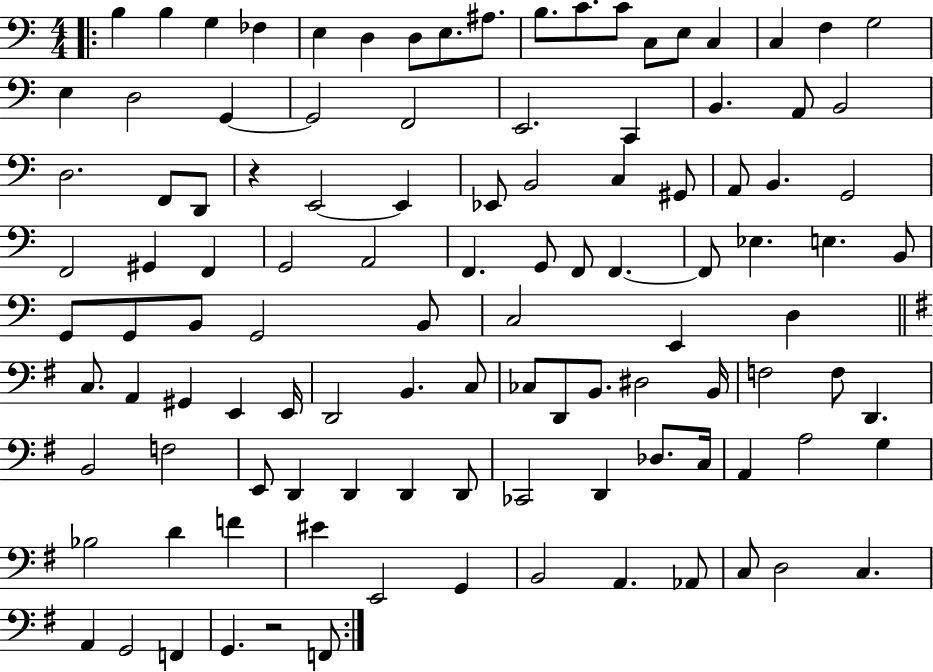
B3/q B3/q G3/q Fb3/q E3/q D3/q D3/e E3/e. A#3/e. B3/e. C4/e. C4/e C3/e E3/e C3/q C3/q F3/q G3/h E3/q D3/h G2/q G2/h F2/h E2/h. C2/q B2/q. A2/e B2/h D3/h. F2/e D2/e R/q E2/h E2/q Eb2/e B2/h C3/q G#2/e A2/e B2/q. G2/h F2/h G#2/q F2/q G2/h A2/h F2/q. G2/e F2/e F2/q. F2/e Eb3/q. E3/q. B2/e G2/e G2/e B2/e G2/h B2/e C3/h E2/q D3/q C3/e. A2/q G#2/q E2/q E2/s D2/h B2/q. C3/e Cb3/e D2/e B2/e. D#3/h B2/s F3/h F3/e D2/q. B2/h F3/h E2/e D2/q D2/q D2/q D2/e Cb2/h D2/q Db3/e. C3/s A2/q A3/h G3/q Bb3/h D4/q F4/q E#4/q E2/h G2/q B2/h A2/q. Ab2/e C3/e D3/h C3/q. A2/q G2/h F2/q G2/q. R/h F2/e